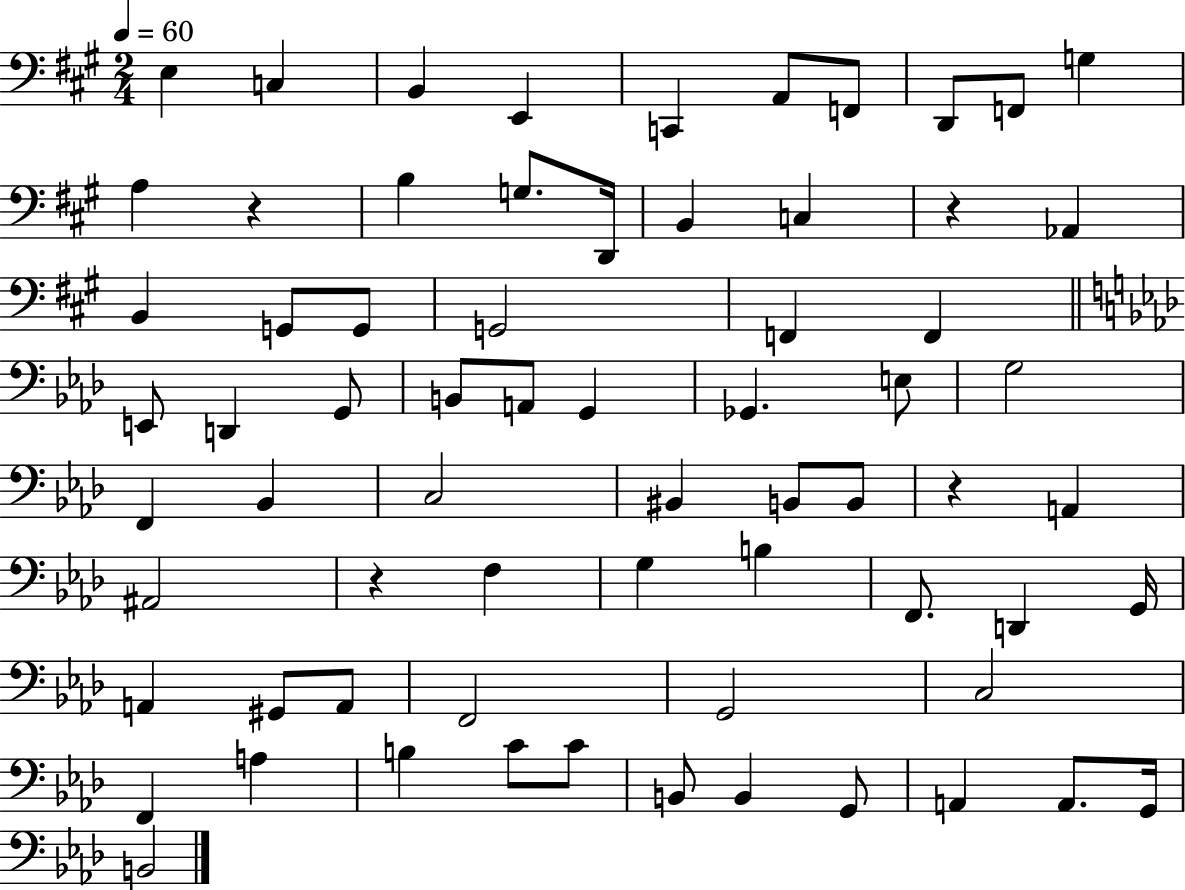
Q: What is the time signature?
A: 2/4